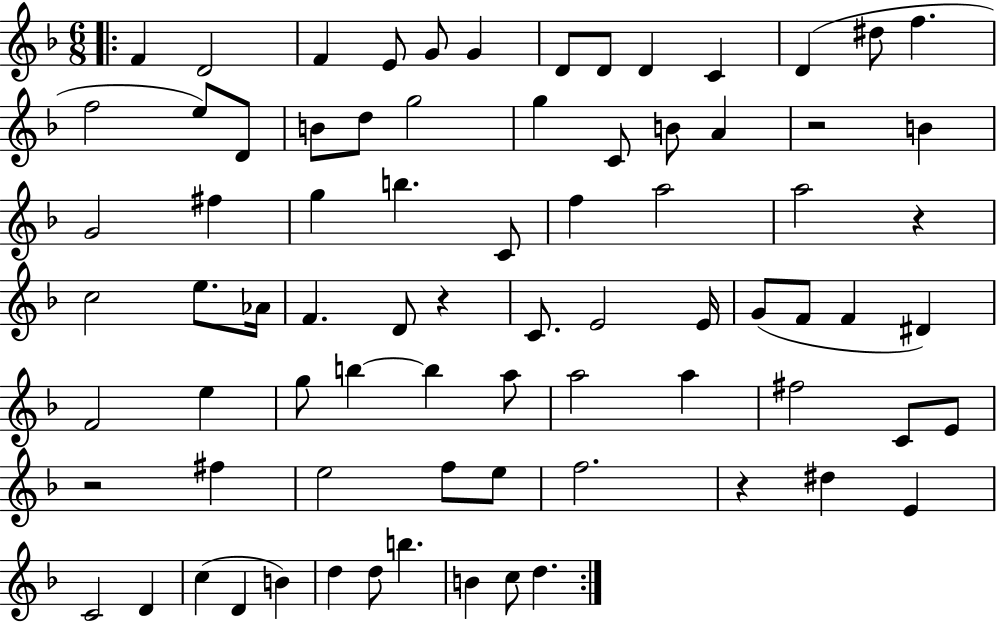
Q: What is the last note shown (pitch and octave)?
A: D5